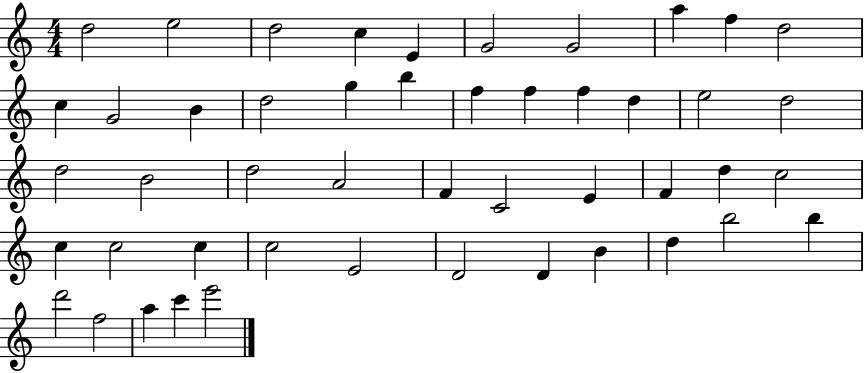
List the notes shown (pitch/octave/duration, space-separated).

D5/h E5/h D5/h C5/q E4/q G4/h G4/h A5/q F5/q D5/h C5/q G4/h B4/q D5/h G5/q B5/q F5/q F5/q F5/q D5/q E5/h D5/h D5/h B4/h D5/h A4/h F4/q C4/h E4/q F4/q D5/q C5/h C5/q C5/h C5/q C5/h E4/h D4/h D4/q B4/q D5/q B5/h B5/q D6/h F5/h A5/q C6/q E6/h